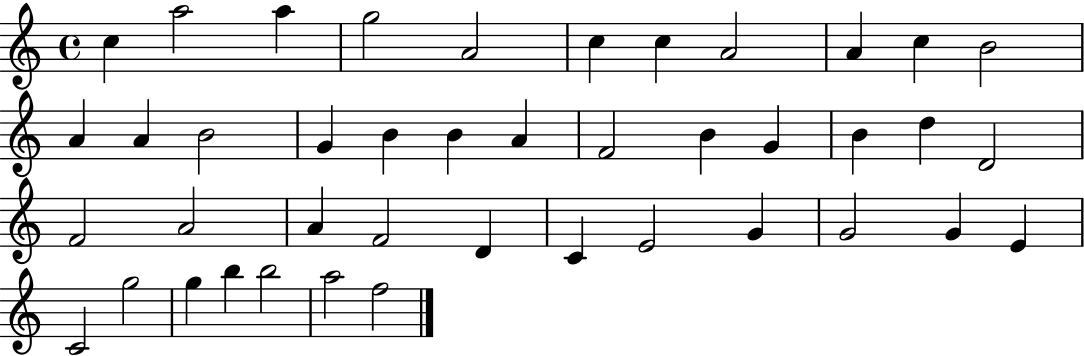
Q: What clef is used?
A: treble